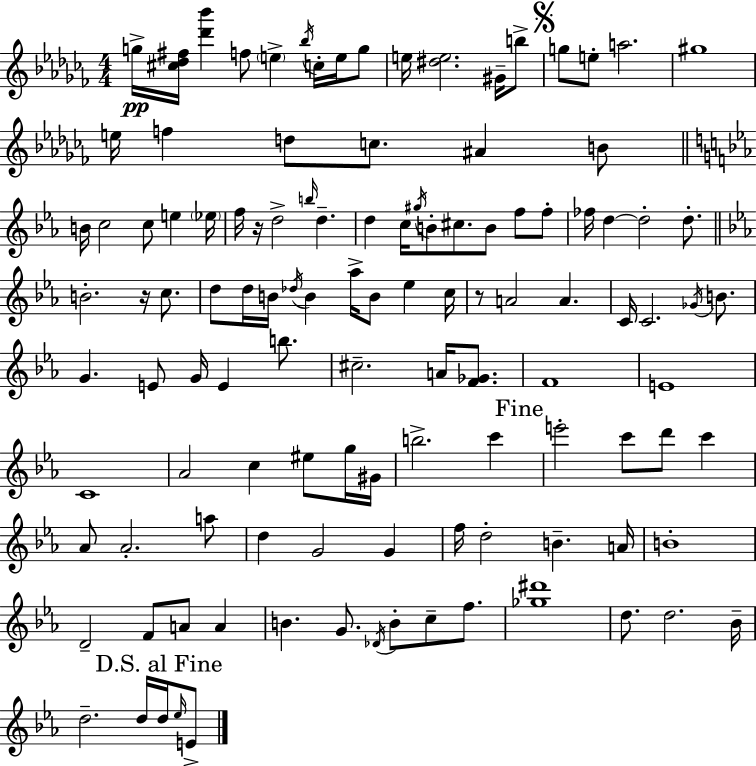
X:1
T:
M:4/4
L:1/8
K:Abm
!pp!!accent!=g/2 [^cd^f]/2 [d'b']2 =f !accent!=e2 {/b/2} .=c/2 =e/2 =g | =e/2 [^d=e]6 !tenuto!^G/2 !accent!=b !segno!| =g .=e =a6 | ^g8 |
=e/2 =f2 =d =c3/2 ^A2 =B ||
K:Cm
=B/2 c4 c =e2 _e/2 | f/2 z/2 !accent!d4 {=b/2} !tenuto!d3 | d2 c/2 {/^g/2} .=B ^c3/2 =B f .f | _f/2 d2- .d4 .d3/2 ||
K:Cm
.=B6 z/2 c3/2 | d d/2 =B/2 {/_d/2} =B2 !accent!a/2 =B e2 c/2 | z =A4 =A3 | C/2 C6 {/_G/2} =B3/2 |
G3 =E G/2 =E2 =b3/2 | !tenuto!^c6 =A/2 [F_G]3/2 | F8 | =E8 |
C8 | A4 c2 ^e g/2 ^G/2 | !accent!=b6 c'2 "^Fine"| .=e'4 c' d' c'2 |
A .A6 =a | d2 G4 G2 | f/2 .d4 !tenuto!=B3 =A/2 | .=B8 |
!tenuto!D4 F =A =A2 | =B3 G3/2 {/_D/2} .=B !tenuto!c f3/2 | [_g^d']8 | d3/2 d6 !tenuto!B/2 |
!tenuto!d6 d/2 d/2 {e/2} !accent!=E "^D.S. al Fine"|]